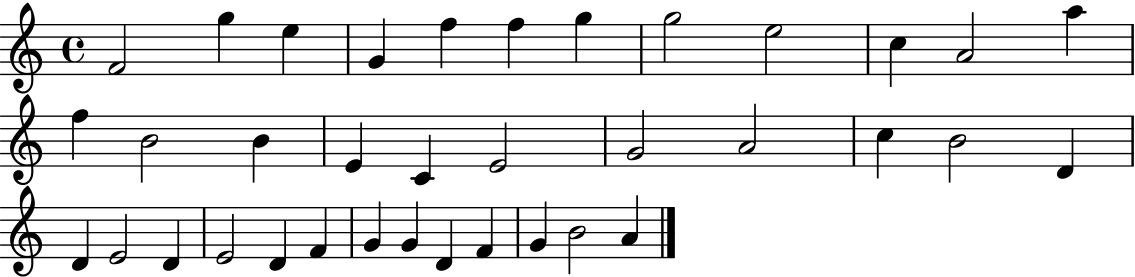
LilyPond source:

{
  \clef treble
  \time 4/4
  \defaultTimeSignature
  \key c \major
  f'2 g''4 e''4 | g'4 f''4 f''4 g''4 | g''2 e''2 | c''4 a'2 a''4 | \break f''4 b'2 b'4 | e'4 c'4 e'2 | g'2 a'2 | c''4 b'2 d'4 | \break d'4 e'2 d'4 | e'2 d'4 f'4 | g'4 g'4 d'4 f'4 | g'4 b'2 a'4 | \break \bar "|."
}